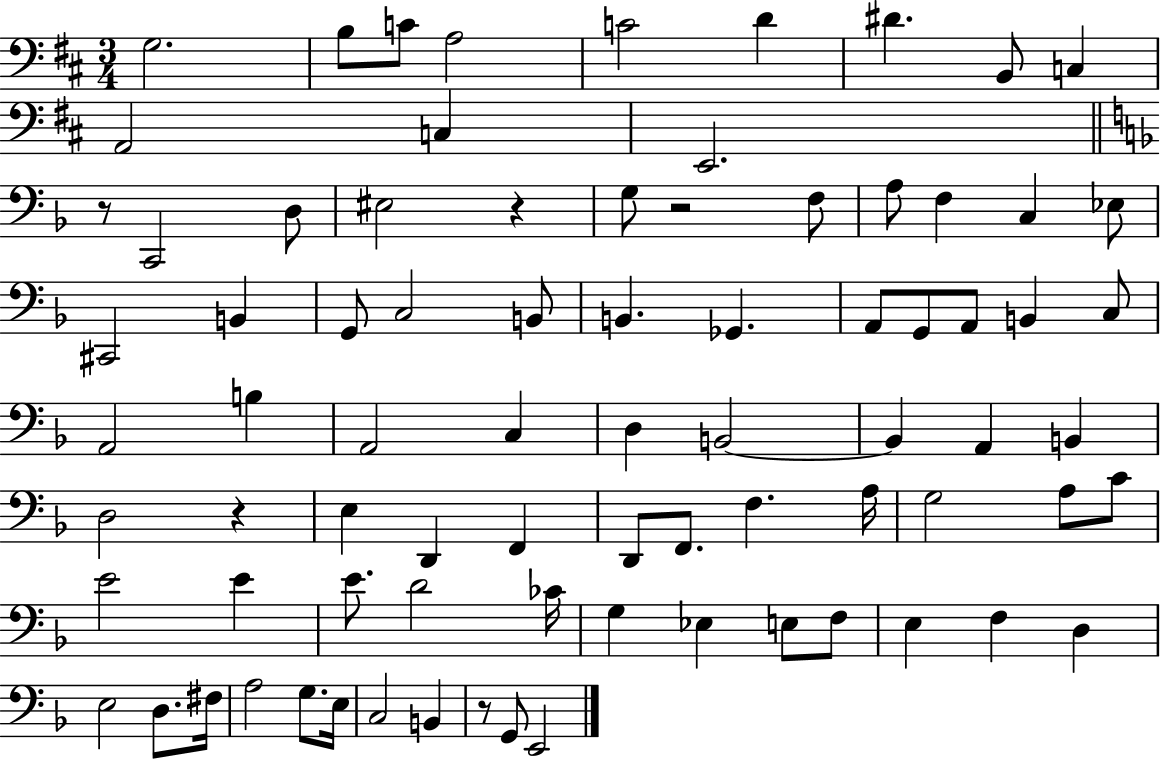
X:1
T:
M:3/4
L:1/8
K:D clef=bass
G,6 | B, =C A,4 | =C4 D2 | ^D3 B,, =C,2 |
A,,4 =C,2 | E,,6 ||
K:F clef=bass
z C,,4 D, | ^E,4 z2 | G, z4 F, | A, F,2 C,2 _E, |
^C,,4 =B,,2 | G,, C,4 =B,, | =B,,3 _G,,3 | A,, G,, A,, =B,,2 C, |
A,,4 =B,2 | A,,4 C,2 | D,2 =B,,4- | =B,,2 A,,2 =B,,2 |
D,4 z2 | E,2 D,,2 F,,2 | D,, F,,3/2 F,3 A,/2 | G,4 A, C |
E4 E2 | E3/2 D4 _C/2 | G,2 _E,2 =E, F, | E,2 F,2 D,2 |
E,4 D,3/2 ^F,/2 | A,4 G,3/2 E,/2 | C,4 =B,,2 | z G,, E,,4 |]